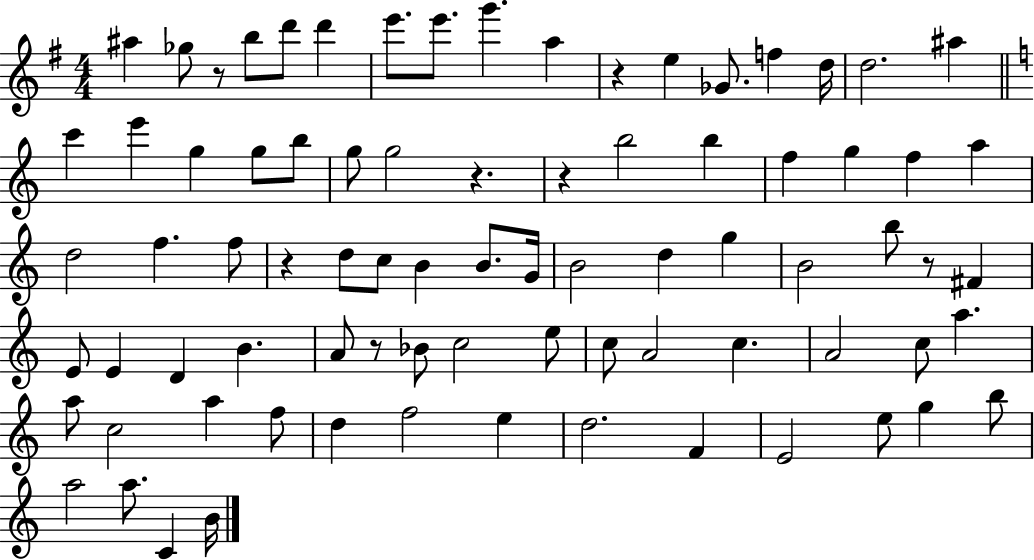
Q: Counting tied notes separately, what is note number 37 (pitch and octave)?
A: B4